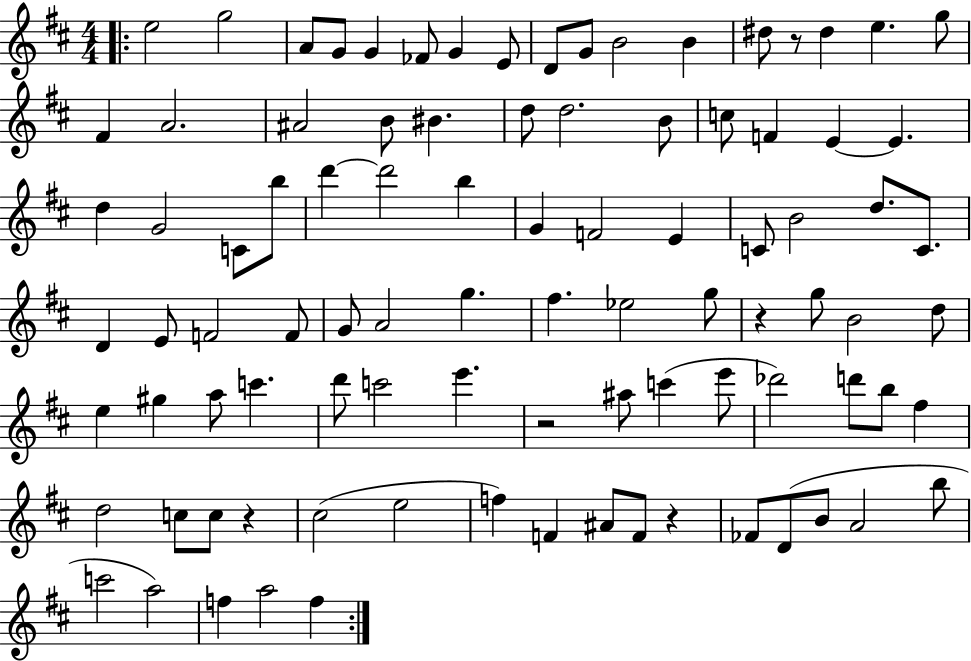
E5/h G5/h A4/e G4/e G4/q Fb4/e G4/q E4/e D4/e G4/e B4/h B4/q D#5/e R/e D#5/q E5/q. G5/e F#4/q A4/h. A#4/h B4/e B#4/q. D5/e D5/h. B4/e C5/e F4/q E4/q E4/q. D5/q G4/h C4/e B5/e D6/q D6/h B5/q G4/q F4/h E4/q C4/e B4/h D5/e. C4/e. D4/q E4/e F4/h F4/e G4/e A4/h G5/q. F#5/q. Eb5/h G5/e R/q G5/e B4/h D5/e E5/q G#5/q A5/e C6/q. D6/e C6/h E6/q. R/h A#5/e C6/q E6/e Db6/h D6/e B5/e F#5/q D5/h C5/e C5/e R/q C#5/h E5/h F5/q F4/q A#4/e F4/e R/q Fb4/e D4/e B4/e A4/h B5/e C6/h A5/h F5/q A5/h F5/q